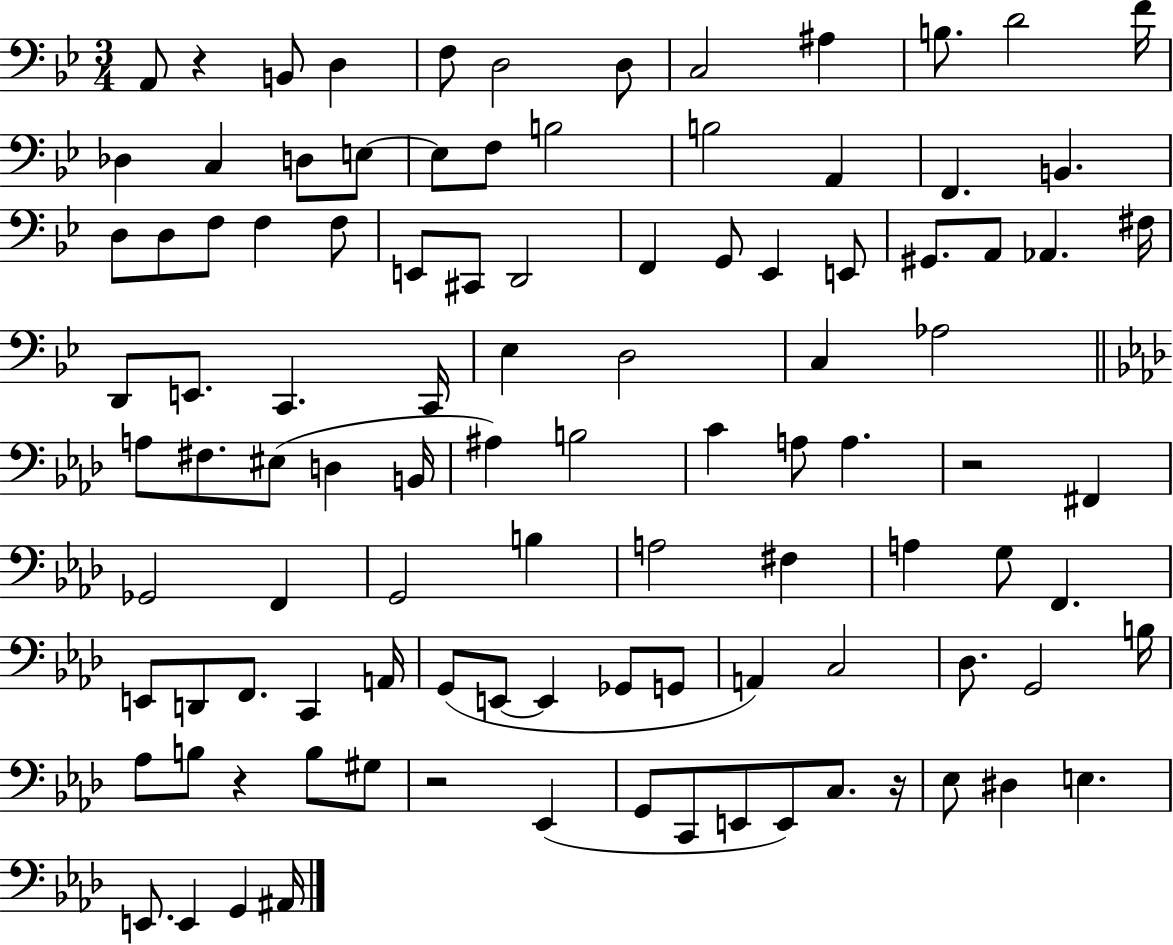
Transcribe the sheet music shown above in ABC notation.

X:1
T:
M:3/4
L:1/8
K:Bb clef=bass
A,, z2 =B,, D,2 | F, D,4 D, | C,4 ^A,2 | =B,3/2 D4 F/2 |
_D,2 C,2 =D, =E,- | =E, F, =B,4 | =B,4 A,,2 | F,,3 =B,,3 |
D, D, F, F,2 F, | =E,, ^C,, D,,4 | F,,2 G,, E,,2 =E,, | ^G,,3/2 A,, _A,,3 ^F,/2 |
D,, =E,,3/2 C,,3 C,,/2 | E,2 D,4 | C,2 _A,4 ||
K:Ab clef=bass
=A, ^F,3/2 (^E, =D,2 =B,,/2 | ^A,2) =B,4 | C2 =A, =A,3 | z4 ^F,,2 |
_G,,4 F,,2 | G,,4 =B,2 | =A,4 ^F,2 | =A,2 G, F,,3 |
=E,, =D,, F,,3/2 C,,2 =A,,/2 | (G,, =E,,- =E,,2 _G,, =G,, | =A,,2) C,4 | D,3/2 G,,4 =B,/2 |
A, =B, z2 =B, ^G, | z4 (E,,2 | G,, C,, =E,, =E,,) C,3/2 z/2 | E, ^D,2 =E,3 |
=E,,3/2 =E,,2 G,,2 ^A,,/2 |]